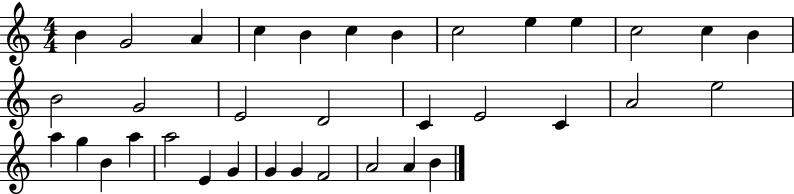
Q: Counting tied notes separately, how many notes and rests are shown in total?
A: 35